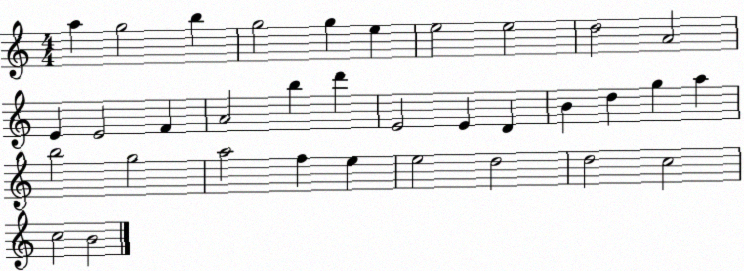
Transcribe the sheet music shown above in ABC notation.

X:1
T:
M:4/4
L:1/8
K:C
a2 g4 b2 | g4 g2 e2 | e4 e4 | d4 A4 |
E2 E4 F2 | A4 b2 d'2 | E4 E2 D2 | B2 d2 g2 a2 |
b4 g4 | a4 f2 e2 | e4 d4 | d4 c4 |
c4 B4 |]